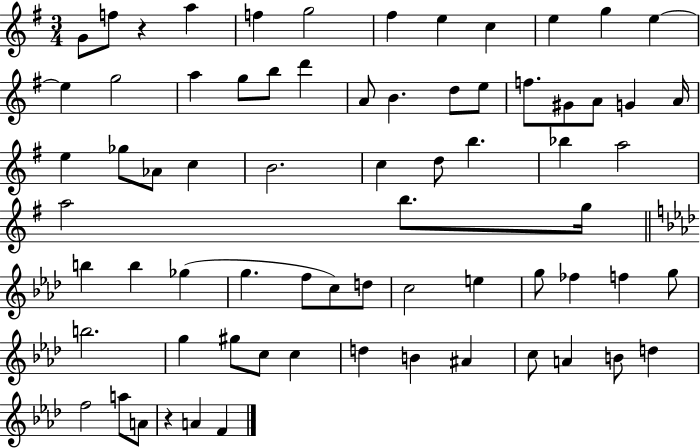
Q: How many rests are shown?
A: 2